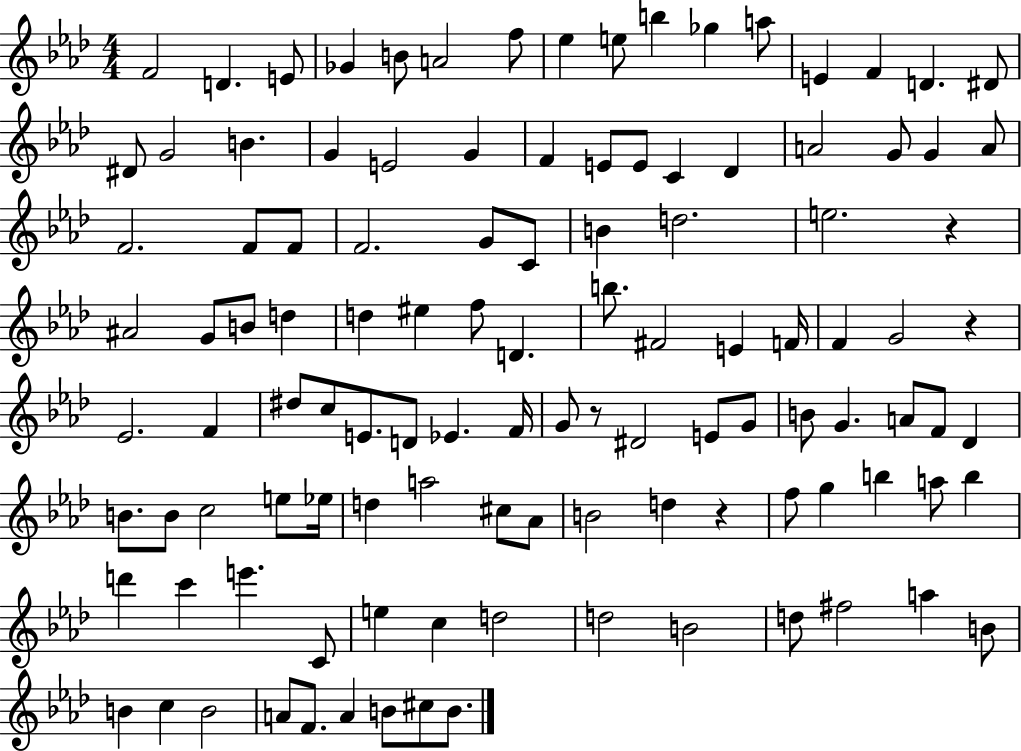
F4/h D4/q. E4/e Gb4/q B4/e A4/h F5/e Eb5/q E5/e B5/q Gb5/q A5/e E4/q F4/q D4/q. D#4/e D#4/e G4/h B4/q. G4/q E4/h G4/q F4/q E4/e E4/e C4/q Db4/q A4/h G4/e G4/q A4/e F4/h. F4/e F4/e F4/h. G4/e C4/e B4/q D5/h. E5/h. R/q A#4/h G4/e B4/e D5/q D5/q E#5/q F5/e D4/q. B5/e. F#4/h E4/q F4/s F4/q G4/h R/q Eb4/h. F4/q D#5/e C5/e E4/e. D4/e Eb4/q. F4/s G4/e R/e D#4/h E4/e G4/e B4/e G4/q. A4/e F4/e Db4/q B4/e. B4/e C5/h E5/e Eb5/s D5/q A5/h C#5/e Ab4/e B4/h D5/q R/q F5/e G5/q B5/q A5/e B5/q D6/q C6/q E6/q. C4/e E5/q C5/q D5/h D5/h B4/h D5/e F#5/h A5/q B4/e B4/q C5/q B4/h A4/e F4/e. A4/q B4/e C#5/e B4/e.